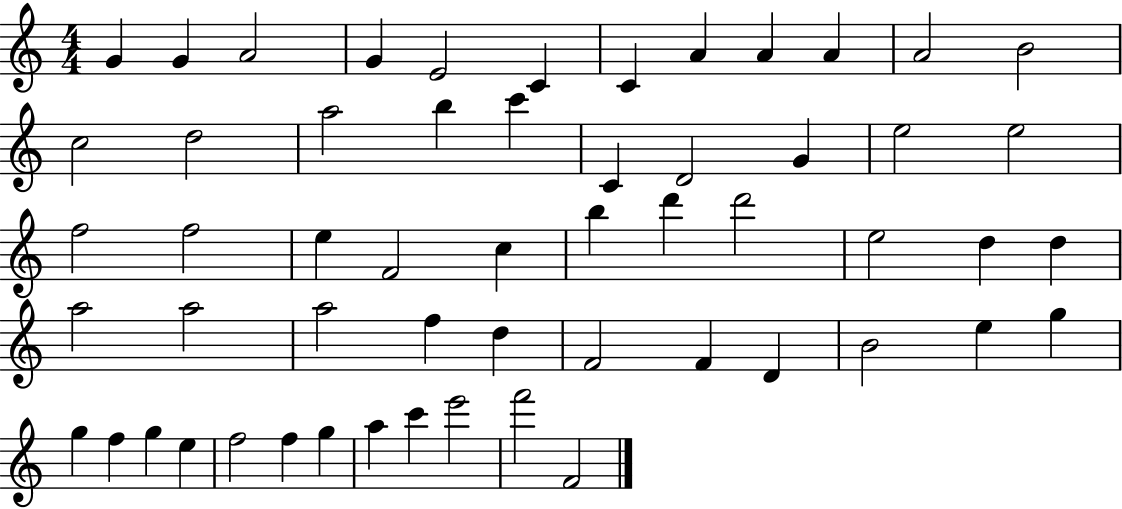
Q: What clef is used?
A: treble